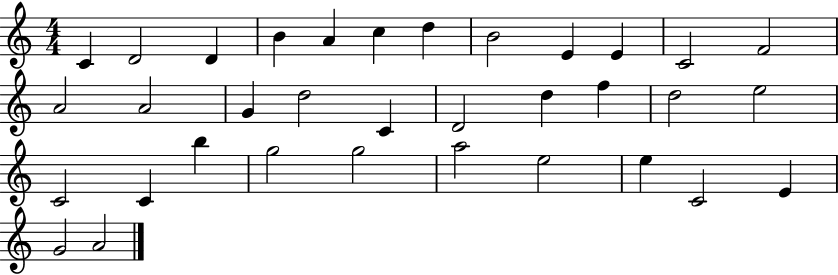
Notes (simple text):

C4/q D4/h D4/q B4/q A4/q C5/q D5/q B4/h E4/q E4/q C4/h F4/h A4/h A4/h G4/q D5/h C4/q D4/h D5/q F5/q D5/h E5/h C4/h C4/q B5/q G5/h G5/h A5/h E5/h E5/q C4/h E4/q G4/h A4/h